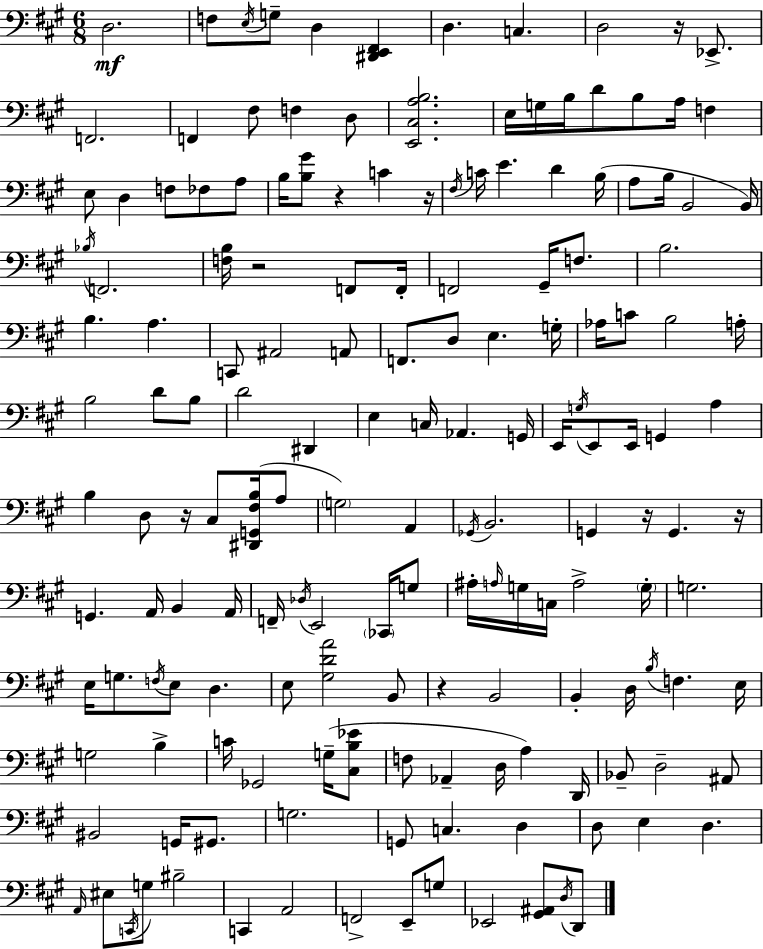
D3/h. F3/e {E3/s} G3/e D3/q [D#2,E2,F#2]/q D3/q. C3/q. D3/h R/s Eb2/e. F2/h. F2/q F#3/e F3/q D3/e [E2,C#3,A3,B3]/h. E3/s G3/s B3/s D4/e B3/e A3/s F3/q E3/e D3/q F3/e Fb3/e A3/e B3/s [B3,G#4]/e R/q C4/q R/s {F#3/s} C4/s E4/q. D4/q B3/s A3/e B3/s B2/h B2/s {Bb3/s} F2/h. [F3,B3]/s R/h F2/e F2/s F2/h G#2/s F3/e. B3/h. B3/q. A3/q. C2/e A#2/h A2/e F2/e. D3/e E3/q. G3/s Ab3/s C4/e B3/h A3/s B3/h D4/e B3/e D4/h D#2/q E3/q C3/s Ab2/q. G2/s E2/s {G3/s} E2/e E2/s G2/q A3/q B3/q D3/e R/s C#3/e [D#2,G2,F#3,B3]/s A3/e G3/h A2/q {Gb2/s} B2/h. G2/q R/s G2/q. R/s G2/q. A2/s B2/q A2/s F2/s {Db3/s} E2/h Cb2/s G3/e A#3/s {A3/s} G3/s C3/s A3/h G3/s G3/h. E3/s G3/e. {F3/s} E3/e D3/q. E3/e [G#3,D4,A4]/h B2/e R/q B2/h B2/q D3/s {B3/s} F3/q. E3/s G3/h B3/q C4/s Gb2/h G3/s [C#3,B3,Eb4]/e F3/e Ab2/q D3/s A3/q D2/s Bb2/e D3/h A#2/e B#2/h G2/s G#2/e. G3/h. G2/e C3/q. D3/q D3/e E3/q D3/q. {A2/s} E#3/e {C2/s} G3/e B#3/h C2/q A2/h F2/h E2/e G3/e Eb2/h [G#2,A#2]/e {D3/s} D2/e